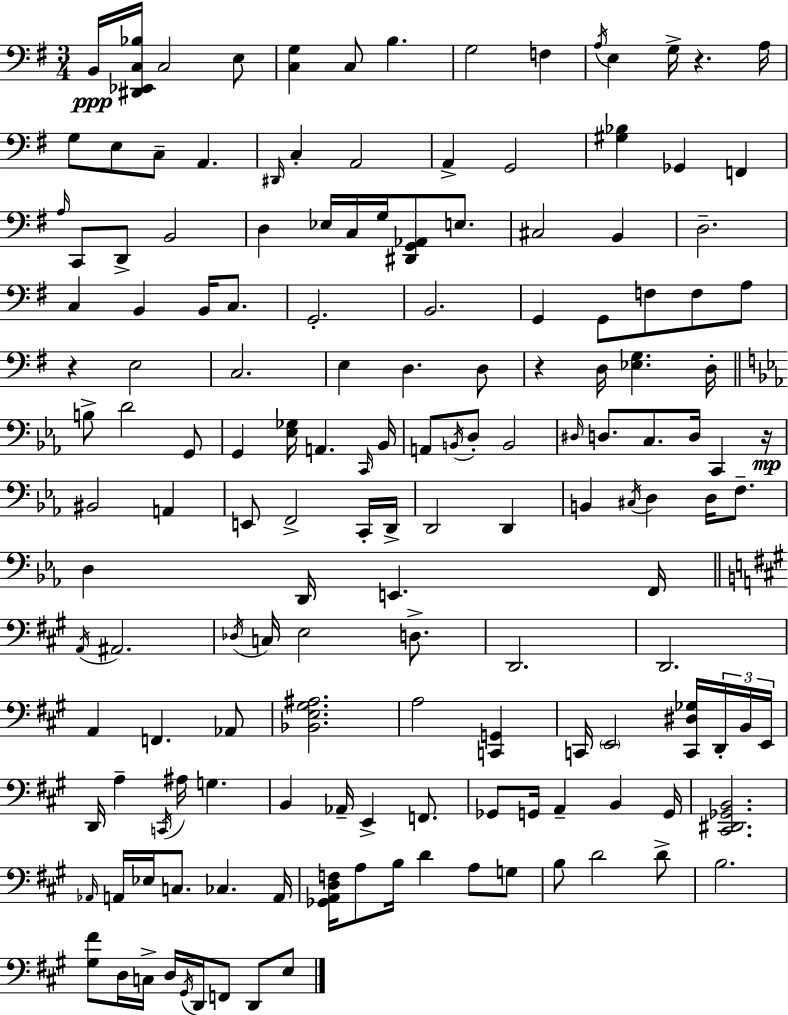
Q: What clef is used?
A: bass